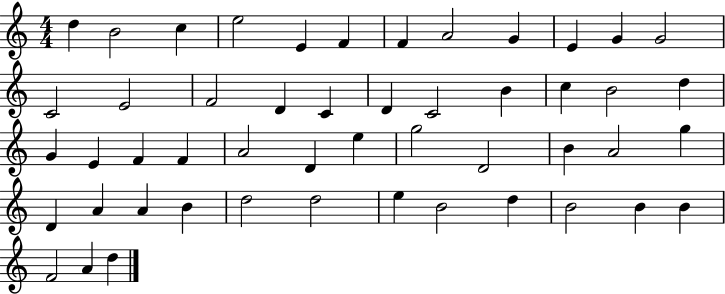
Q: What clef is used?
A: treble